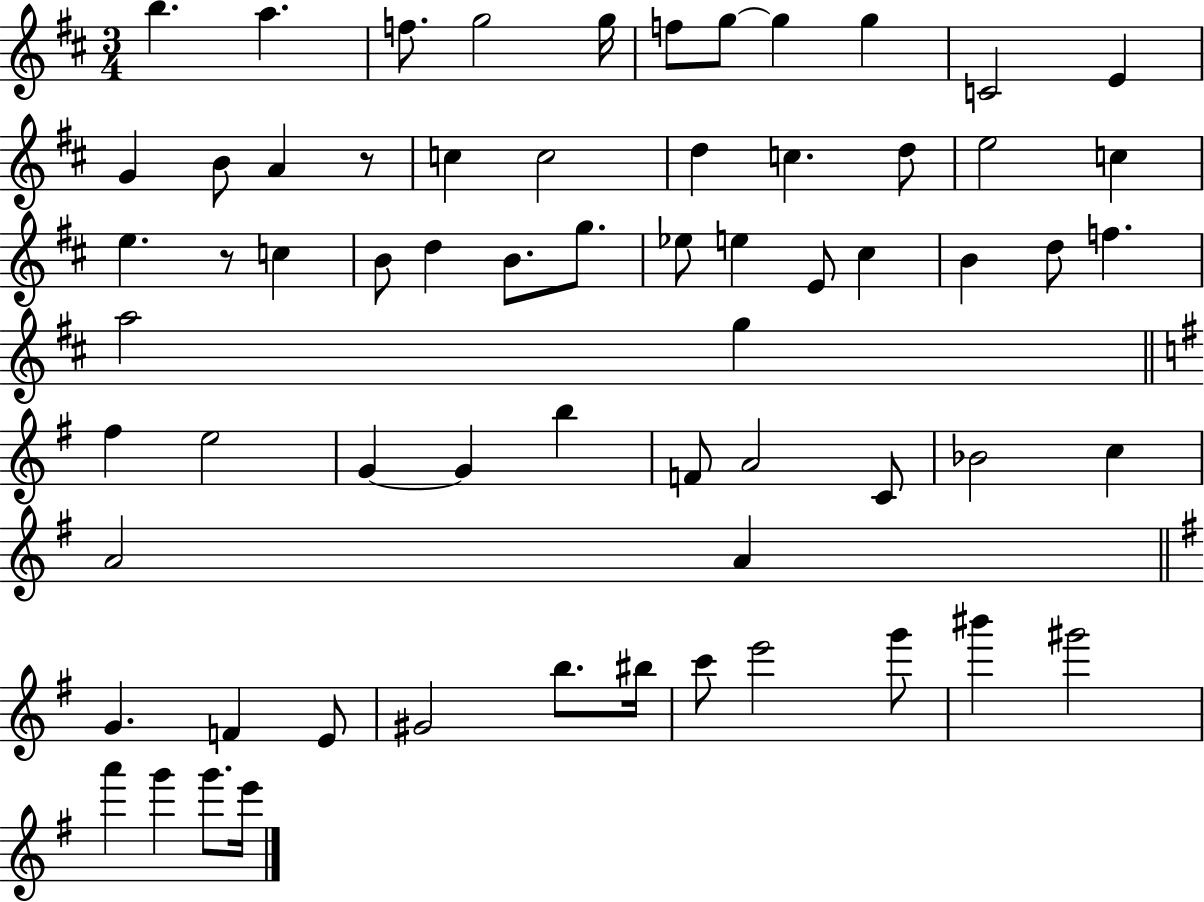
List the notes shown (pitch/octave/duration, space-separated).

B5/q. A5/q. F5/e. G5/h G5/s F5/e G5/e G5/q G5/q C4/h E4/q G4/q B4/e A4/q R/e C5/q C5/h D5/q C5/q. D5/e E5/h C5/q E5/q. R/e C5/q B4/e D5/q B4/e. G5/e. Eb5/e E5/q E4/e C#5/q B4/q D5/e F5/q. A5/h G5/q F#5/q E5/h G4/q G4/q B5/q F4/e A4/h C4/e Bb4/h C5/q A4/h A4/q G4/q. F4/q E4/e G#4/h B5/e. B#5/s C6/e E6/h G6/e B#6/q G#6/h A6/q G6/q G6/e. E6/s